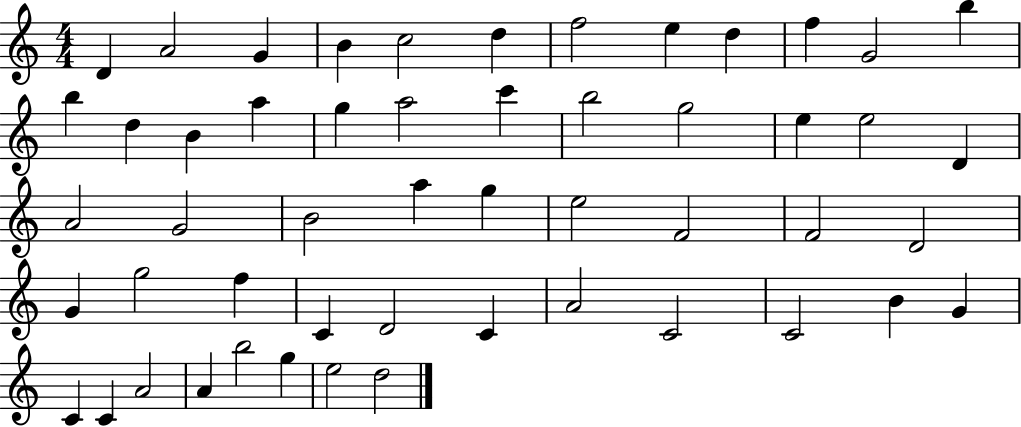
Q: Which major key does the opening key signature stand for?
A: C major